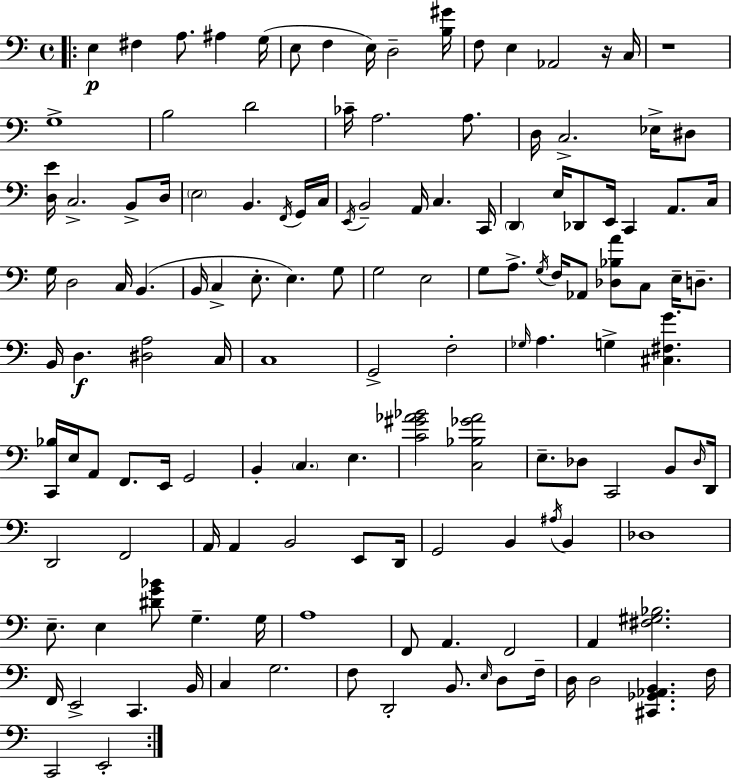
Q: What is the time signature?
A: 4/4